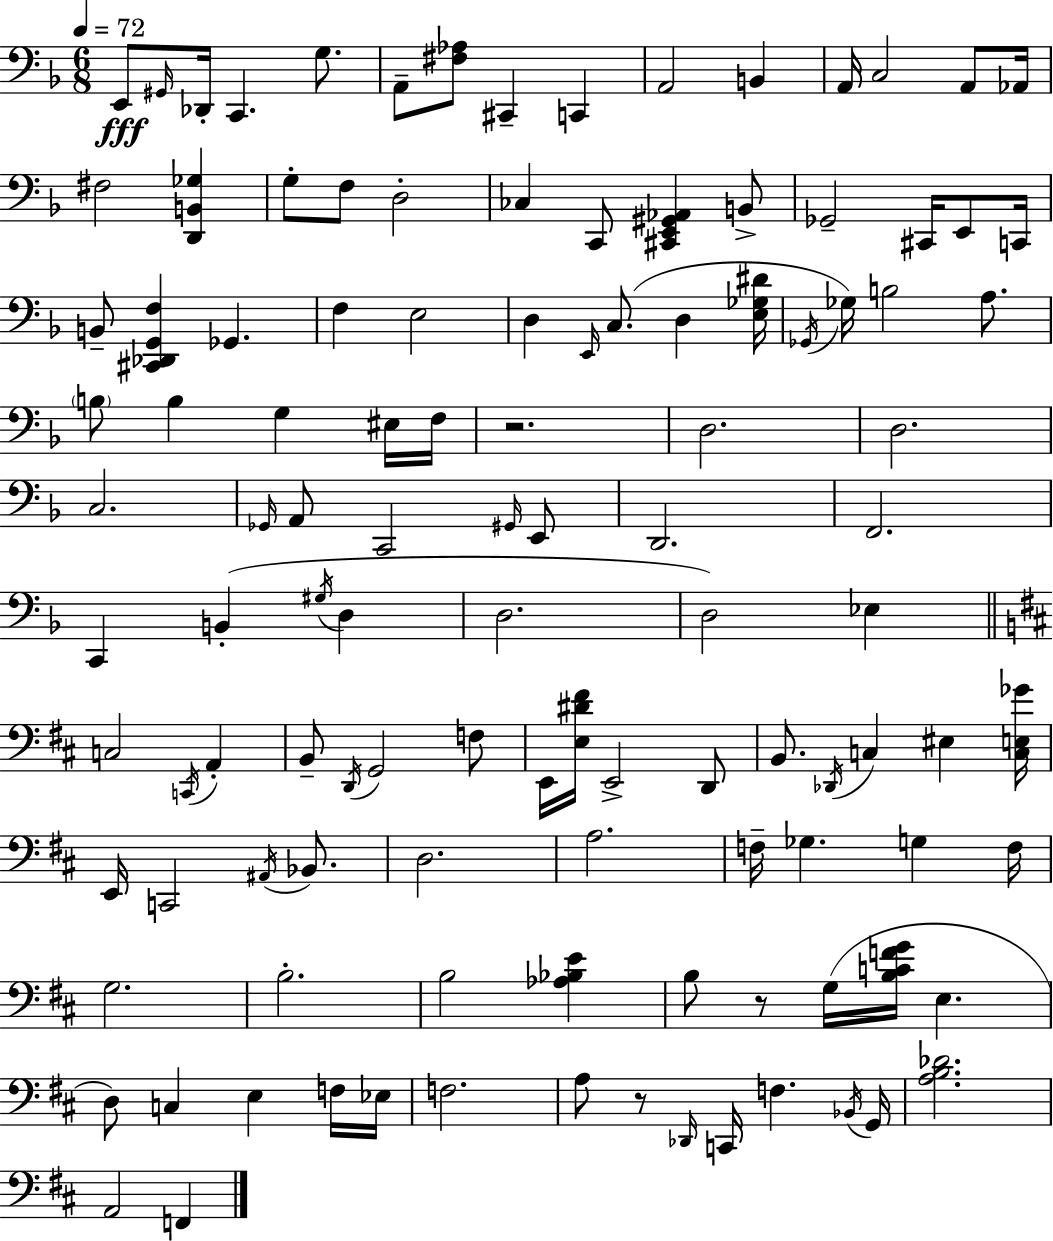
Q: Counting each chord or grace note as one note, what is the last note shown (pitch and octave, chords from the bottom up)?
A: F2